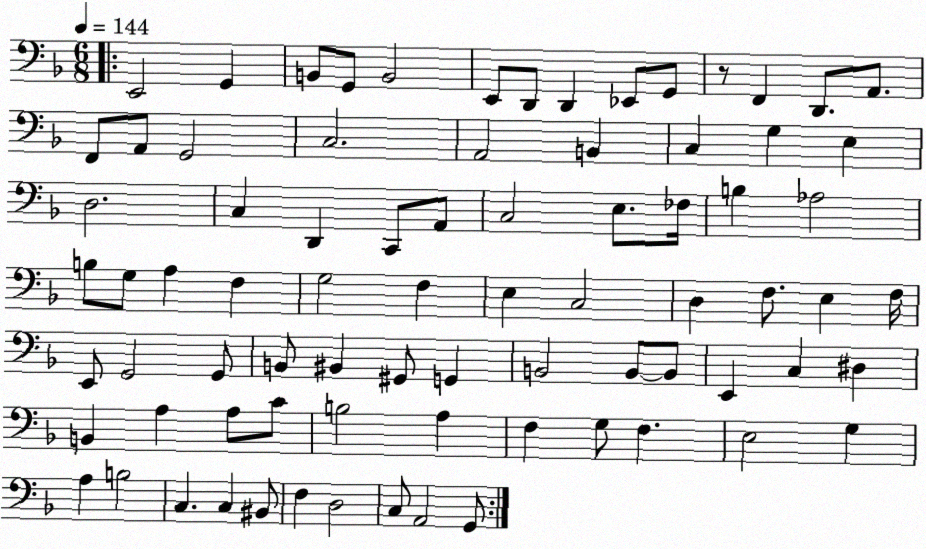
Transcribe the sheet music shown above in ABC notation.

X:1
T:
M:6/8
L:1/8
Q:1/4=144
K:F clef=bass
|: E,,4 G,,2 | =B,, G,, =B,,4 | E,, D,, D,,2 _E,, G,, | z F,,2 D,,3/2 A,,3/2 |
F,, A,, G,,4 | C,6 | A,,4 =B,,2 | C,2 G,2 E,2 |
D,6 | C,2 D,,2 C,, A,, | C,4 E,3/2 _F,/2 | =B,2 _A,4 |
=B, G, A,2 F,2 | G,4 F,2 | E,2 C,4 | D,2 F,3/2 E,2 F,/2 |
E,, G,,4 G,, | =B,, ^B,,2 ^G,, =G,,2 | =B,,4 =B,,- =B,, | E,,2 C,2 ^D,2 |
=B,,2 A,2 A, C | =B,4 A,2 | F,2 G, F,3 | E,4 G,2 |
A,2 =B,4 | C,3 C,2 ^B,, | F,2 D,4 | C, A,,4 G,, :|